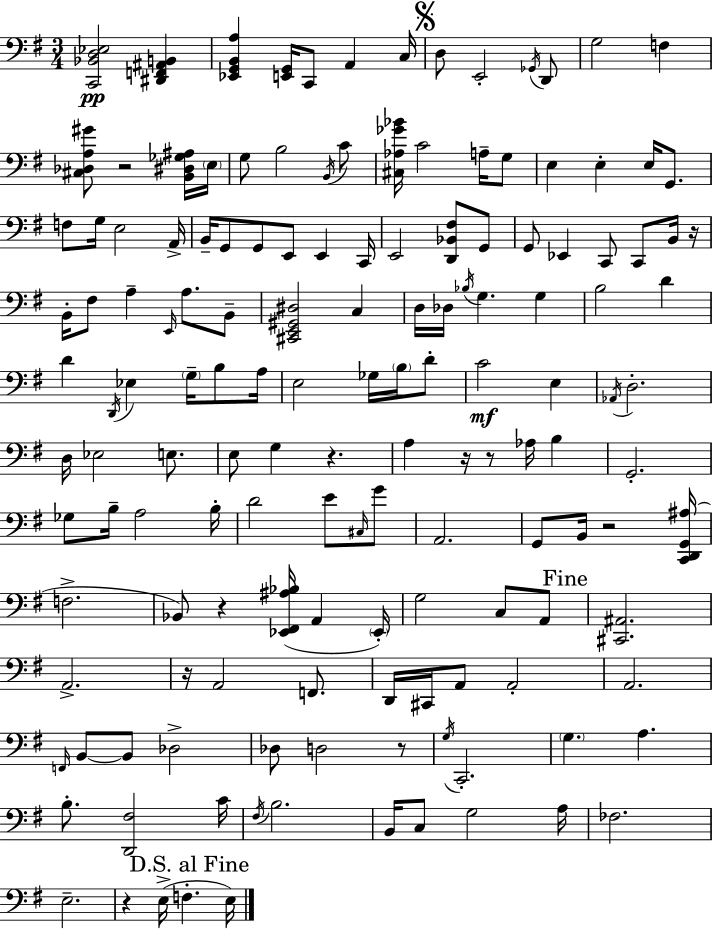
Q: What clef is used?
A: bass